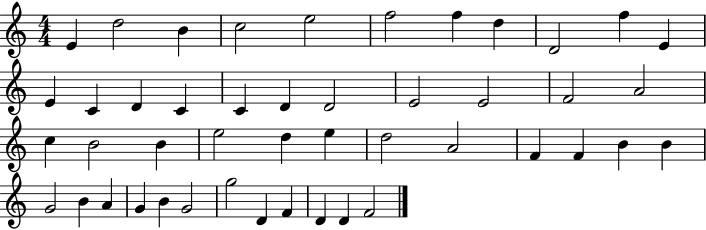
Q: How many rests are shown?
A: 0